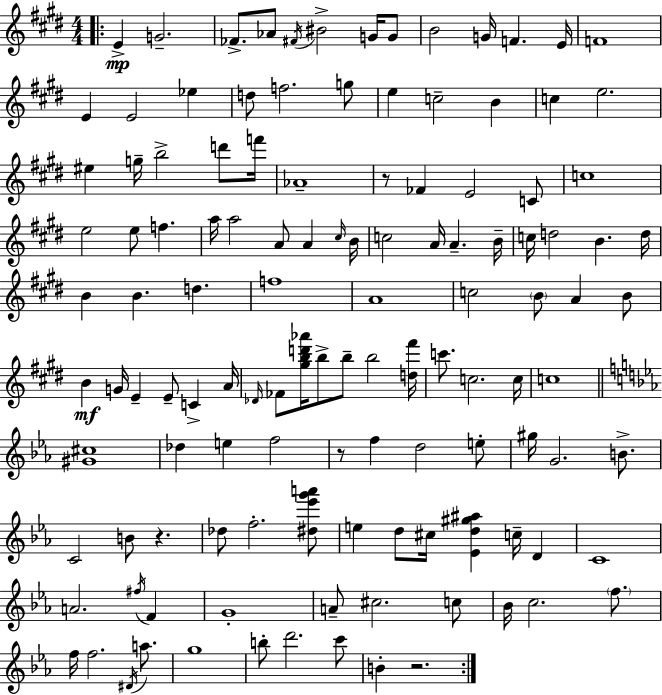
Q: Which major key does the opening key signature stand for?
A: E major